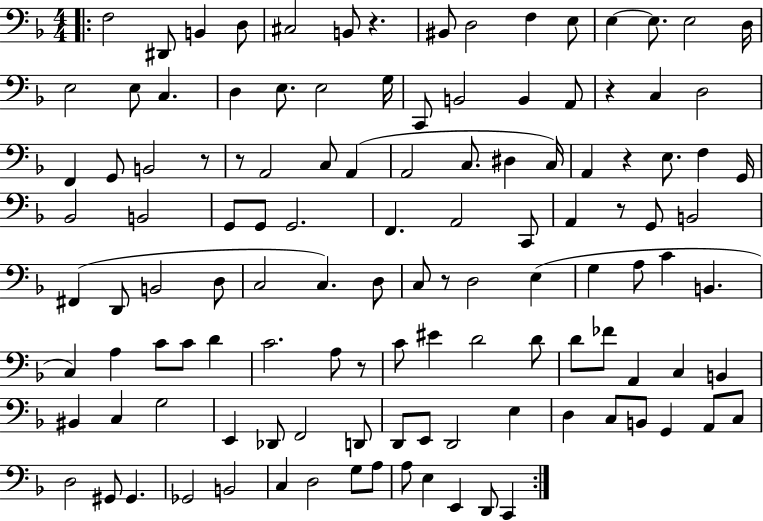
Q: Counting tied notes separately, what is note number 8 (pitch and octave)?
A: D3